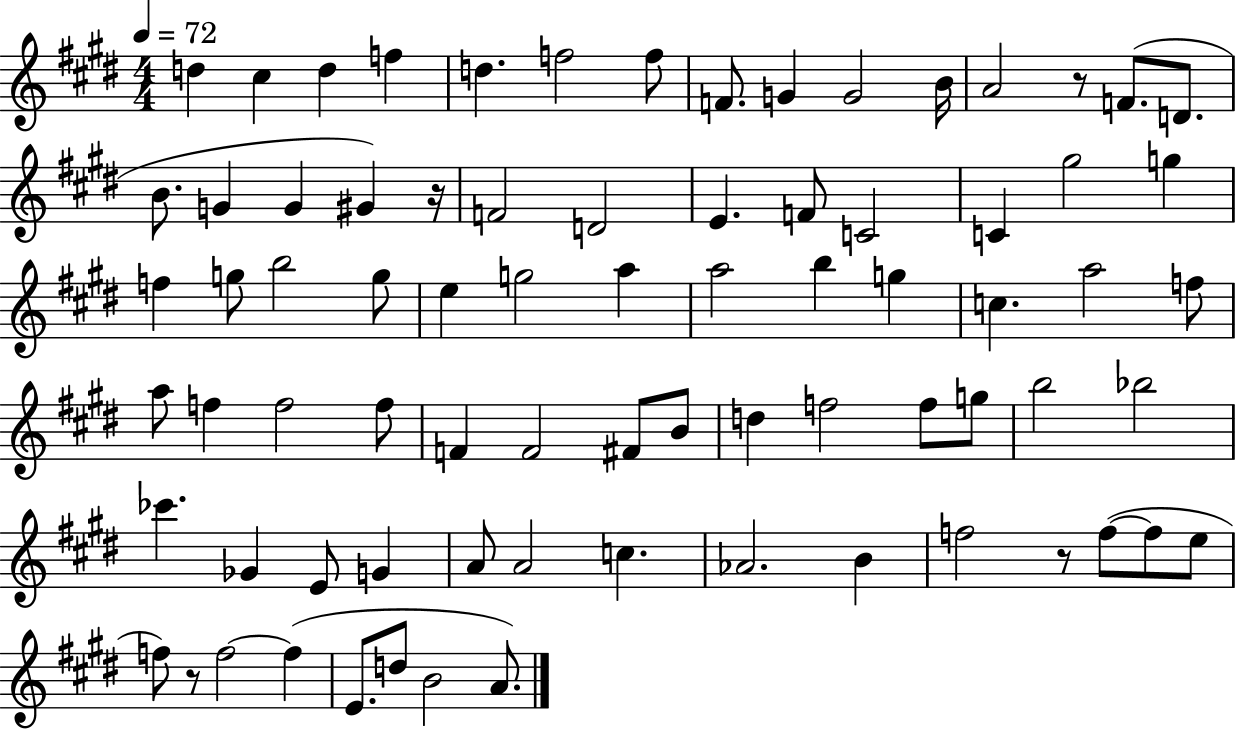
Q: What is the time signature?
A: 4/4